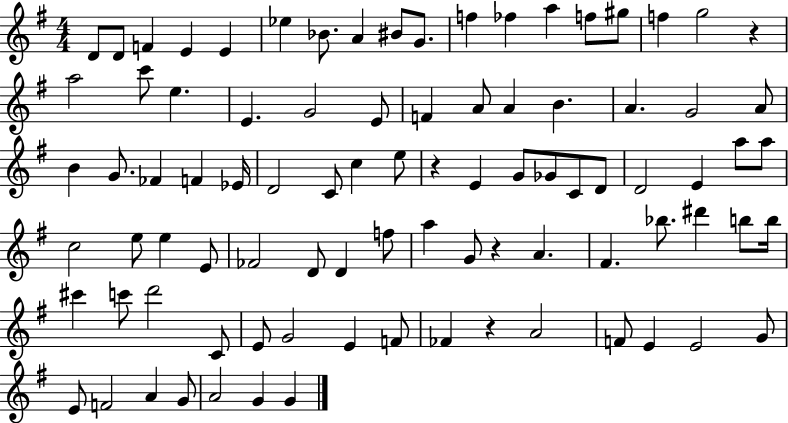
{
  \clef treble
  \numericTimeSignature
  \time 4/4
  \key g \major
  d'8 d'8 f'4 e'4 e'4 | ees''4 bes'8. a'4 bis'8 g'8. | f''4 fes''4 a''4 f''8 gis''8 | f''4 g''2 r4 | \break a''2 c'''8 e''4. | e'4. g'2 e'8 | f'4 a'8 a'4 b'4. | a'4. g'2 a'8 | \break b'4 g'8. fes'4 f'4 ees'16 | d'2 c'8 c''4 e''8 | r4 e'4 g'8 ges'8 c'8 d'8 | d'2 e'4 a''8 a''8 | \break c''2 e''8 e''4 e'8 | fes'2 d'8 d'4 f''8 | a''4 g'8 r4 a'4. | fis'4. bes''8. dis'''4 b''8 b''16 | \break cis'''4 c'''8 d'''2 c'8 | e'8 g'2 e'4 f'8 | fes'4 r4 a'2 | f'8 e'4 e'2 g'8 | \break e'8 f'2 a'4 g'8 | a'2 g'4 g'4 | \bar "|."
}